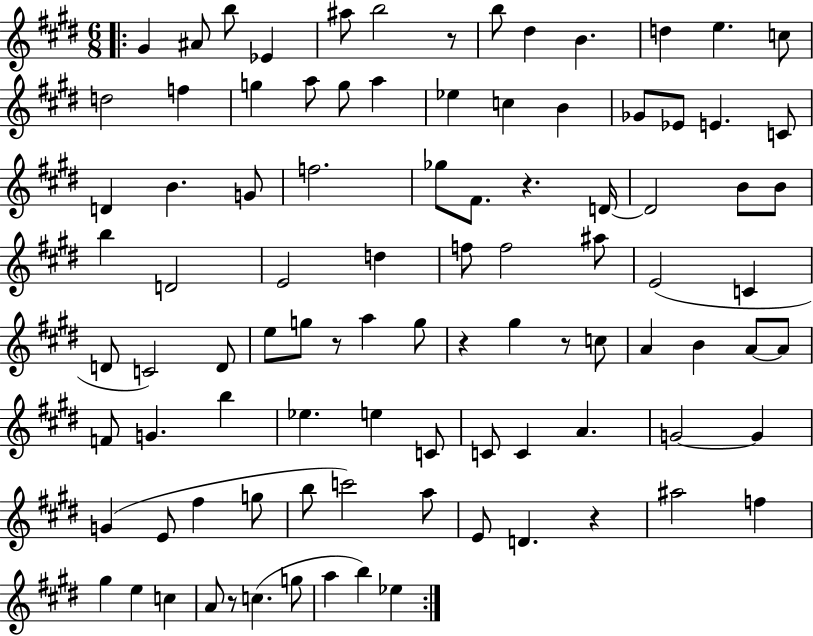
X:1
T:
M:6/8
L:1/8
K:E
|: G2 ^A b _E2 | ^a b4 z | b d2 B3 | =d2 e3 =c |
=d4 =f2 | =g2 a =g a2 | _e2 =c2 B2 | _G _E =E3 =C |
=D2 B3 =G | =f6 | _g F3/2 z3 =D/2- | =D4 B B |
b2 =D4 | E4 =d2 | =f =f4 ^a | (E4 =C2 |
=D =C4) =D | e =g z a2 =g | z2 g2 z =c | A2 B2 A- A |
=F =G3 b2 | _e3 =e2 =C | =C =C2 A3 | =G4- =G2 |
(=G2 E f2 =g | b =c'4) a | E =D3 z2 | ^a4 =f2 |
g2 e2 =c2 | A z (=c3 =g | a2 b2) _e2 :|